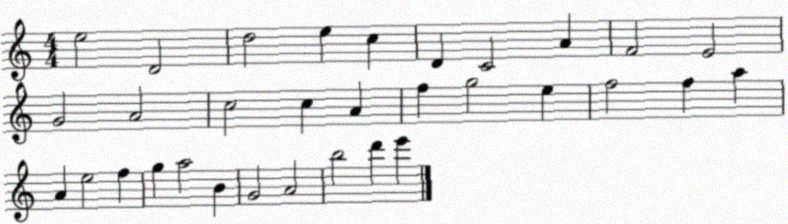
X:1
T:
M:4/4
L:1/8
K:C
e4 D4 | d4 e2 c2 | D2 C4 A2 | F4 E4 |
G4 A4 | c4 c2 A2 | f2 g4 e2 | f4 f2 a2 |
A2 e4 f2 | g2 a4 B2 | G4 A4 | b4 d'2 e'2 |]